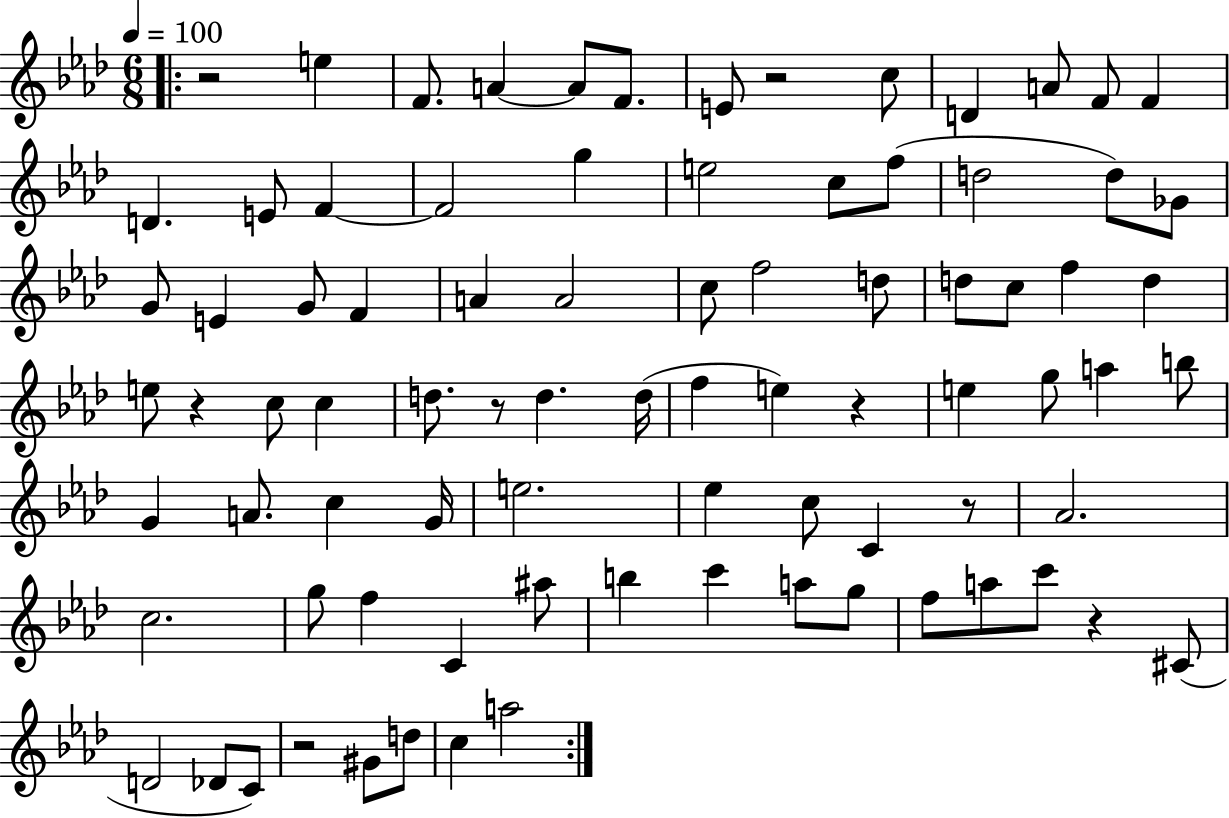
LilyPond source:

{
  \clef treble
  \numericTimeSignature
  \time 6/8
  \key aes \major
  \tempo 4 = 100
  \repeat volta 2 { \bar ".|:" r2 e''4 | f'8. a'4~ a'8 f'8. | e'8 r2 c''8 | d'4 a'8 f'8 f'4 | \break d'4. e'8 f'4~ | f'2 g''4 | e''2 c''8 f''8( | d''2 d''8) ges'8 | \break g'8 e'4 g'8 f'4 | a'4 a'2 | c''8 f''2 d''8 | d''8 c''8 f''4 d''4 | \break e''8 r4 c''8 c''4 | d''8. r8 d''4. d''16( | f''4 e''4) r4 | e''4 g''8 a''4 b''8 | \break g'4 a'8. c''4 g'16 | e''2. | ees''4 c''8 c'4 r8 | aes'2. | \break c''2. | g''8 f''4 c'4 ais''8 | b''4 c'''4 a''8 g''8 | f''8 a''8 c'''8 r4 cis'8( | \break d'2 des'8 c'8) | r2 gis'8 d''8 | c''4 a''2 | }
}